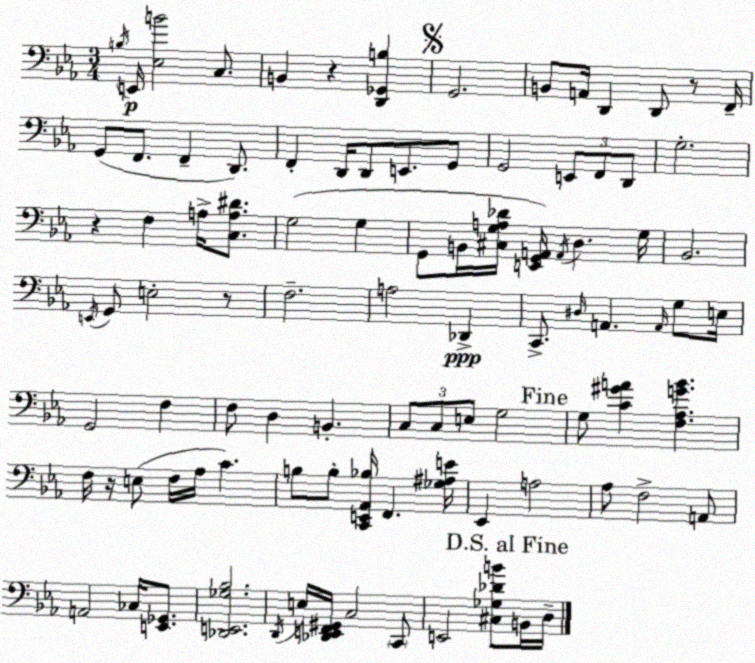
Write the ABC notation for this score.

X:1
T:
M:3/4
L:1/8
K:Cm clef=bass
{/=B,/2} !p!=E,,/2 [_E,=B]4 C,3/2 | =B,,2 z2 [D,,_G,,=B,]2 !segno!| G,,6 | =B,, =A,,/2 D,,2 D,, z !tenuto!F,,/2 |
(G,, F,,3/2 !tenuto!F,,2 D,,3/2) | .F,,2 D,,/2 D,, =E,,3/2 G,, | G,,4 (3=E,, F,, D,, | .G,6 |
z2 F,2 !accent!=A,/2 [C,=A,^D]3/2 | (G,4 G,2 | G,, =B,,/2 [^C,G,=A,_D]/2 [=E,,G,,=A,,]/2) {/=A,,/2} =D,3 G,/2 | B,,6 |
{/=E,,/2} G,, .=E,4 z | !tenuto!F,6 | =A,4 !ppp!!accent!_D,,2 | !accent!C,,3/2 {^D,/2} =A,,3 {=A,,/2} G, =E,/2 |
G,,4 F,2 | F, D,2 .=B,,3 | (3C, C, =E, G,4 "^Fine"| G, [C^G=A]2 [F,_A,=GB]3 |
F,/2 z/2 (=E, F,/2 A,/2 C3) | =B, .=B, [C,,=E,,A,,_B,]/2 F,,3 [_G,^A,=E]/2 | E,,2 =A,4 | A, !accent!F,4 =A,, |
=A,,4 _C,/2 [=E,,_G,,]3/2 | [_D,,=E,,_G,B,]6 | {/D,,/2} =E,/2 [_D,,=E,,F,,^G,,]/2 C,4 C,, | =E,,4 [^C,_G,_D=B] =B,,/2 !tenuto!=D,/2 "^D.S. al Fine"|]